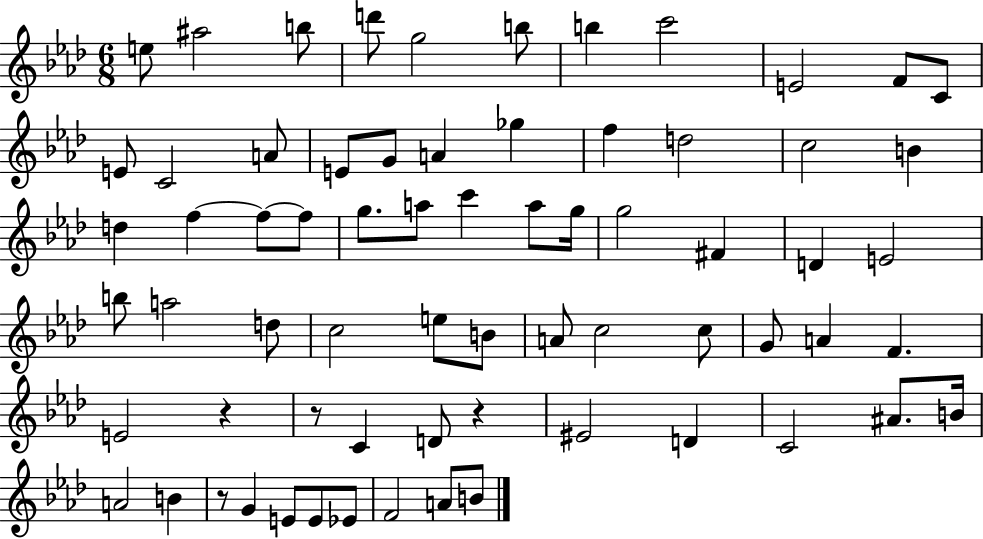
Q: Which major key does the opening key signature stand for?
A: Ab major